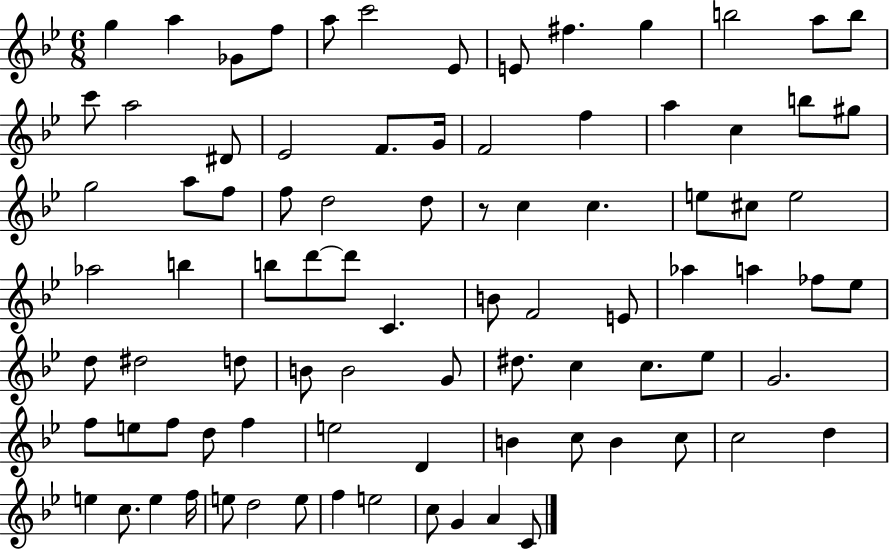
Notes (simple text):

G5/q A5/q Gb4/e F5/e A5/e C6/h Eb4/e E4/e F#5/q. G5/q B5/h A5/e B5/e C6/e A5/h D#4/e Eb4/h F4/e. G4/s F4/h F5/q A5/q C5/q B5/e G#5/e G5/h A5/e F5/e F5/e D5/h D5/e R/e C5/q C5/q. E5/e C#5/e E5/h Ab5/h B5/q B5/e D6/e D6/e C4/q. B4/e F4/h E4/e Ab5/q A5/q Fb5/e Eb5/e D5/e D#5/h D5/e B4/e B4/h G4/e D#5/e. C5/q C5/e. Eb5/e G4/h. F5/e E5/e F5/e D5/e F5/q E5/h D4/q B4/q C5/e B4/q C5/e C5/h D5/q E5/q C5/e. E5/q F5/s E5/e D5/h E5/e F5/q E5/h C5/e G4/q A4/q C4/e